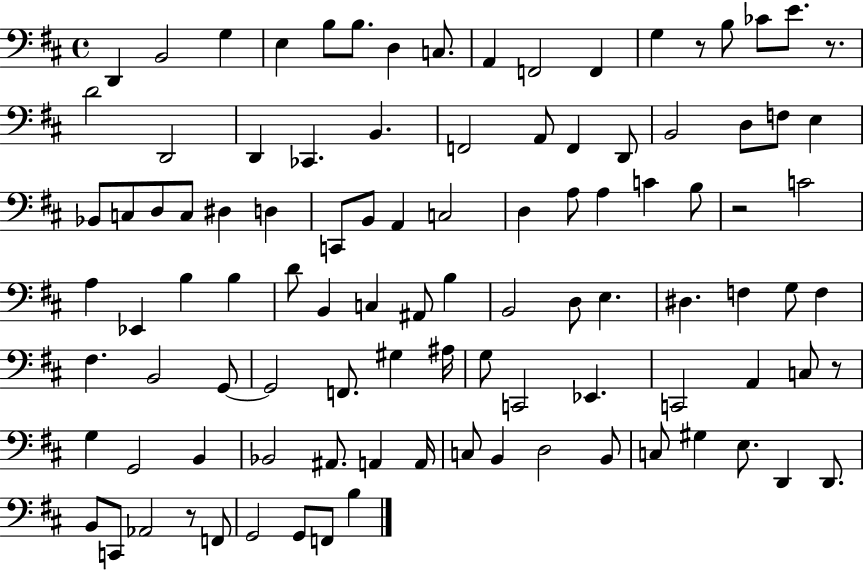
{
  \clef bass
  \time 4/4
  \defaultTimeSignature
  \key d \major
  d,4 b,2 g4 | e4 b8 b8. d4 c8. | a,4 f,2 f,4 | g4 r8 b8 ces'8 e'8. r8. | \break d'2 d,2 | d,4 ces,4. b,4. | f,2 a,8 f,4 d,8 | b,2 d8 f8 e4 | \break bes,8 c8 d8 c8 dis4 d4 | c,8 b,8 a,4 c2 | d4 a8 a4 c'4 b8 | r2 c'2 | \break a4 ees,4 b4 b4 | d'8 b,4 c4 ais,8 b4 | b,2 d8 e4. | dis4. f4 g8 f4 | \break fis4. b,2 g,8~ | g,2 f,8. gis4 ais16 | g8 c,2 ees,4. | c,2 a,4 c8 r8 | \break g4 g,2 b,4 | bes,2 ais,8. a,4 a,16 | c8 b,4 d2 b,8 | c8 gis4 e8. d,4 d,8. | \break b,8 c,8 aes,2 r8 f,8 | g,2 g,8 f,8 b4 | \bar "|."
}